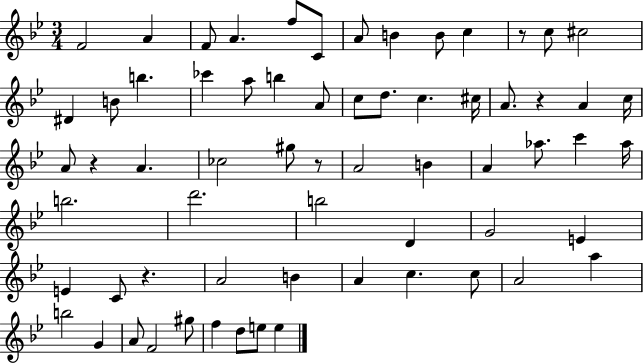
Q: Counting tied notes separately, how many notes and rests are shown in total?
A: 65